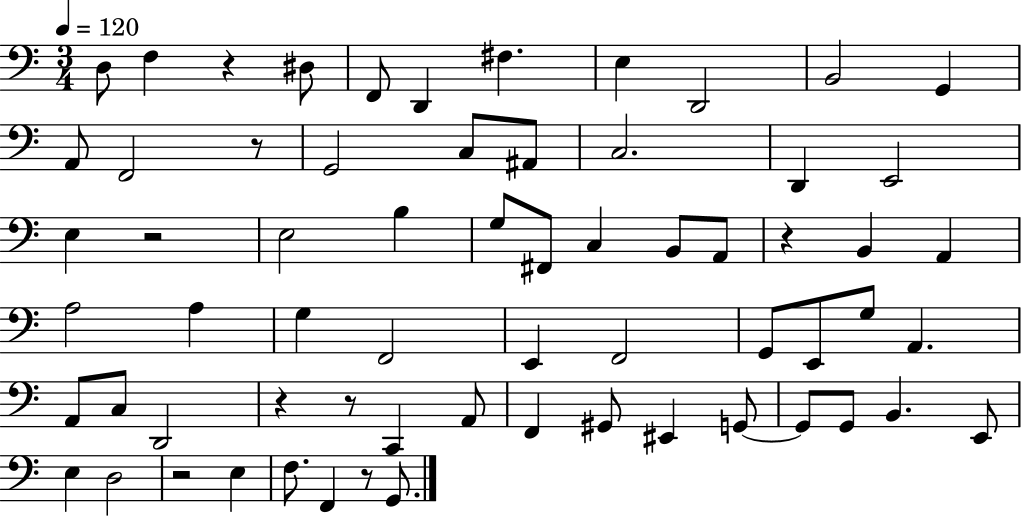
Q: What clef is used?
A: bass